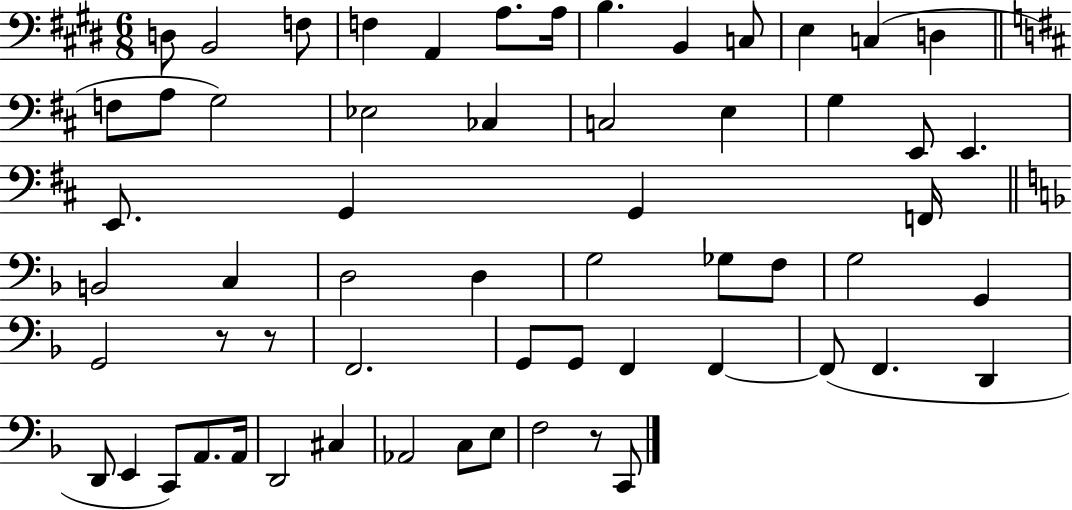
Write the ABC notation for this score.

X:1
T:
M:6/8
L:1/8
K:E clef=bass
=D, B,,4 =F, | =F,2 A,,2 A,3/2 A,/2 | B,3 B,,2 =C, | E,2 (=C,2 =D,2 ||
K:Bm clef=bass
=F, A, G,4) | _E,4 _C,2 | =C,4 E,2 | G,2 E,, E,,3 |
E,,3/2 G,,2 G,,2 =F,,/2 ||
K:F clef=bass
=B,,4 C,2 | D,4 D,2 | G,4 _G, F, | G,4 G,,2 |
G,,4 z z | F,,6 | G,, G,, F,,2 F,,2- | (F,, F,,3 D,,2 |
D,, E,,2 C,,) A,,3/2 A,,/2 | D,,4 ^C,2 | _A,,4 C, E, | F,4 z C,, |]